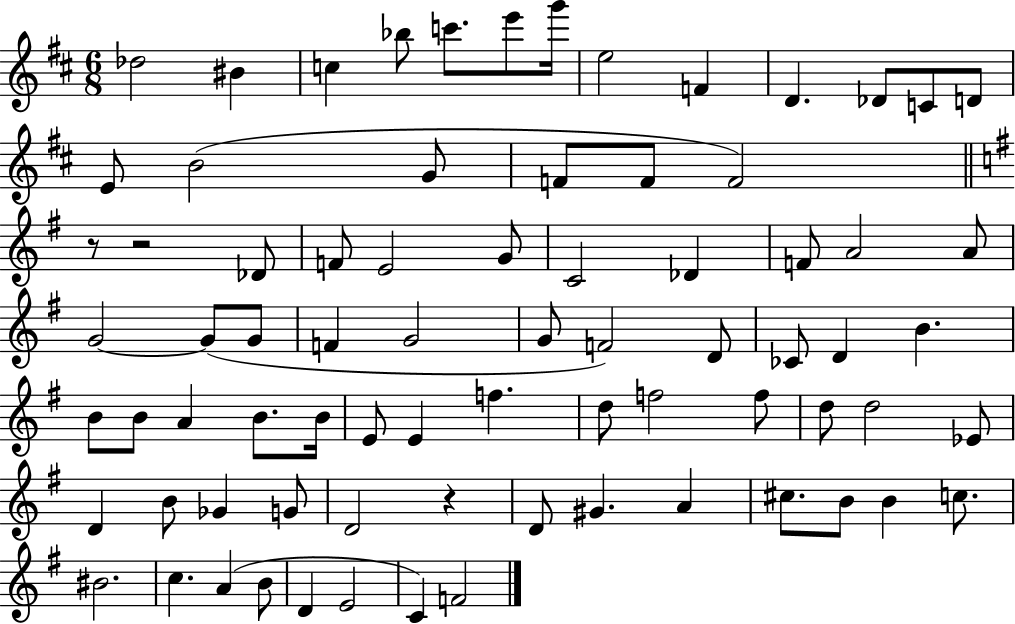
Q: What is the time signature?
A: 6/8